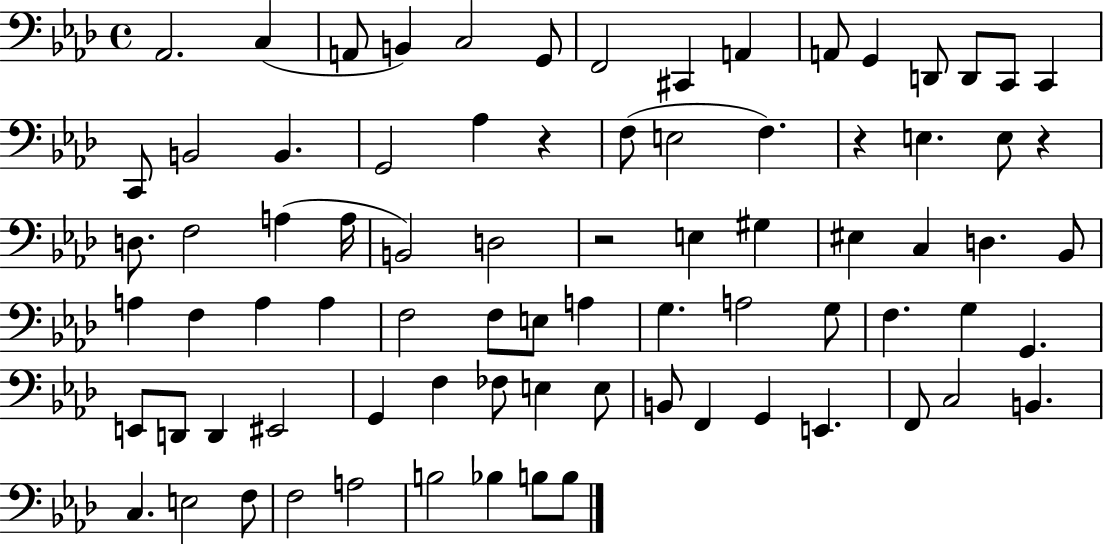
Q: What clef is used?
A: bass